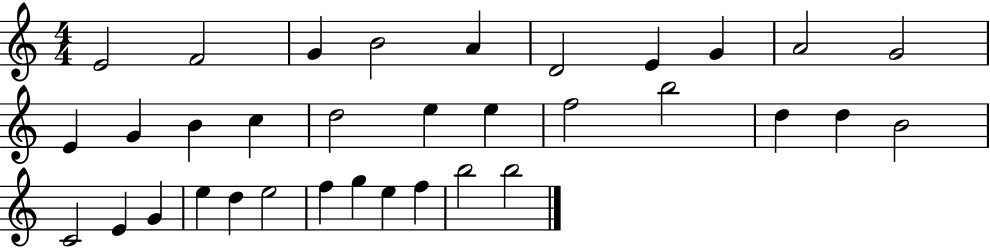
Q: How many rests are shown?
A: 0